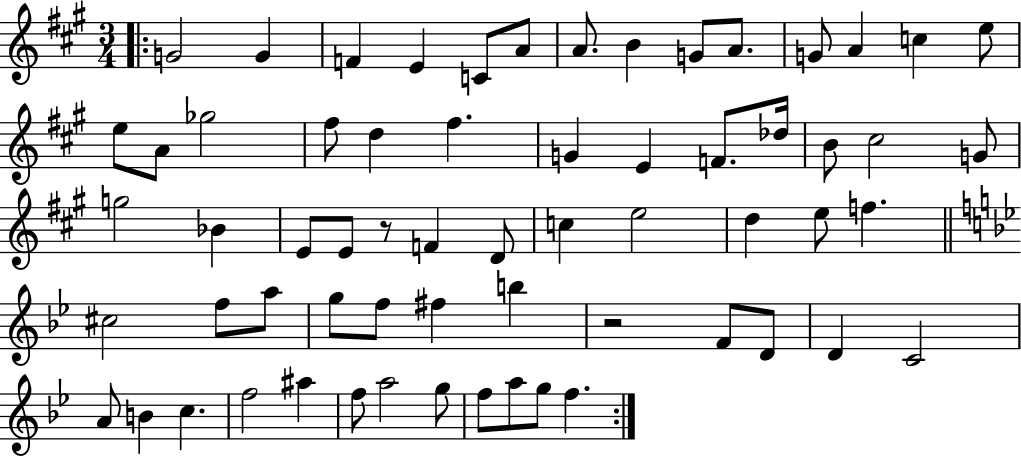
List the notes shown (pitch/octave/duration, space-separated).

G4/h G4/q F4/q E4/q C4/e A4/e A4/e. B4/q G4/e A4/e. G4/e A4/q C5/q E5/e E5/e A4/e Gb5/h F#5/e D5/q F#5/q. G4/q E4/q F4/e. Db5/s B4/e C#5/h G4/e G5/h Bb4/q E4/e E4/e R/e F4/q D4/e C5/q E5/h D5/q E5/e F5/q. C#5/h F5/e A5/e G5/e F5/e F#5/q B5/q R/h F4/e D4/e D4/q C4/h A4/e B4/q C5/q. F5/h A#5/q F5/e A5/h G5/e F5/e A5/e G5/e F5/q.